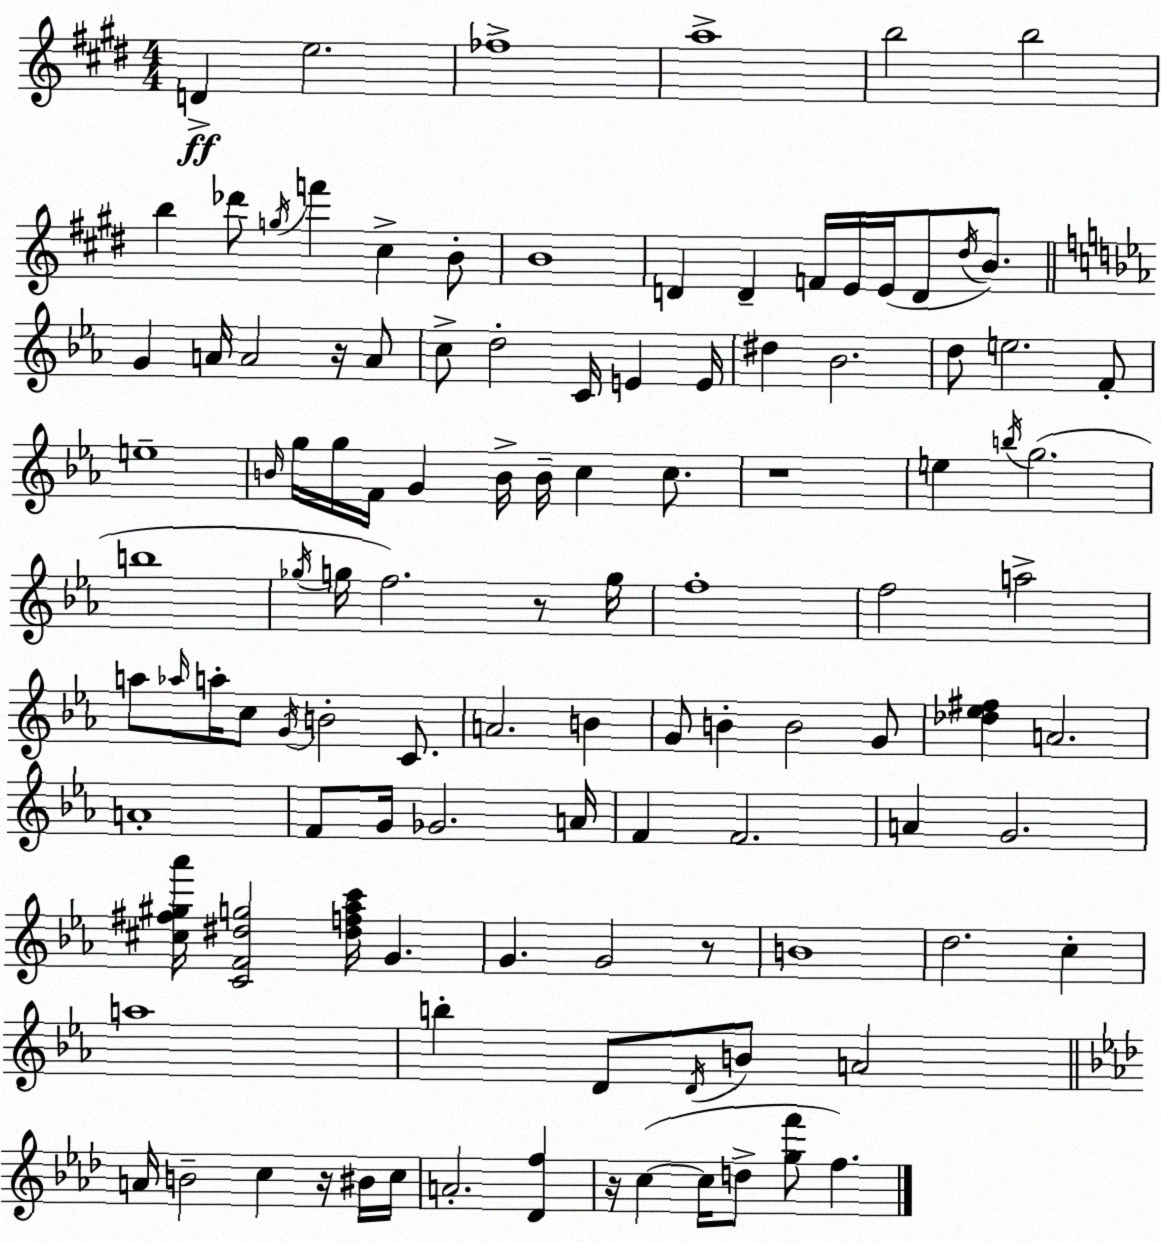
X:1
T:
M:4/4
L:1/8
K:E
!ff!!accent!=D2 e6 | !accent!_f8 | !accent!a8 | b4 b4 |
b2 _d' {/=g/2} =f'2 !accent!c2 .B | B8 | =D2 !tenuto!=D2 =F/2 E/2 (E/2 =D {/^d/2} B3/2) ||
K:Cm
G2 =A/2 =A4 z/2 =A | !accent!c .d4 C/2 =E2 =E/2 | ^d2 B6 | d =e6 .F |
!tenuto!=e8 | {=B/2} g/2 g/2 F/2 G2 !accent!=B/2 !tenuto!=B/2 c2 c3/2 | z8 | =e2 {/=b/2} (g6 |
=b8 | {/_g/2} =g/2 f6) z =g/2 | .f8 | f4 !accent!=a4 |
=a {_a/2} .=a/2 c {/G/2} .=B4 C3/2 | =A6 =B2 | G .=B2 =B4 G | [_de^f]2 =A6 |
.=A8 | F G/2 _G6 =A/2 | F2 F6 | =A2 G6 |
[^c^f^ga']/2 [=C=F^d=g]4 [^d=fa=c']/2 =G3 | G3 G4 z | =B8 | d6 .c2 |
=a8 | .=b2 D {/D/2} =B =A4 ||
K:Fm
=A/2 !tenuto!=B4 c2 z/2 ^B/2 c/2 | .=A6 [Df]2 | z/2 (c2- c/2 !accent!=d [gf'] f3) |]